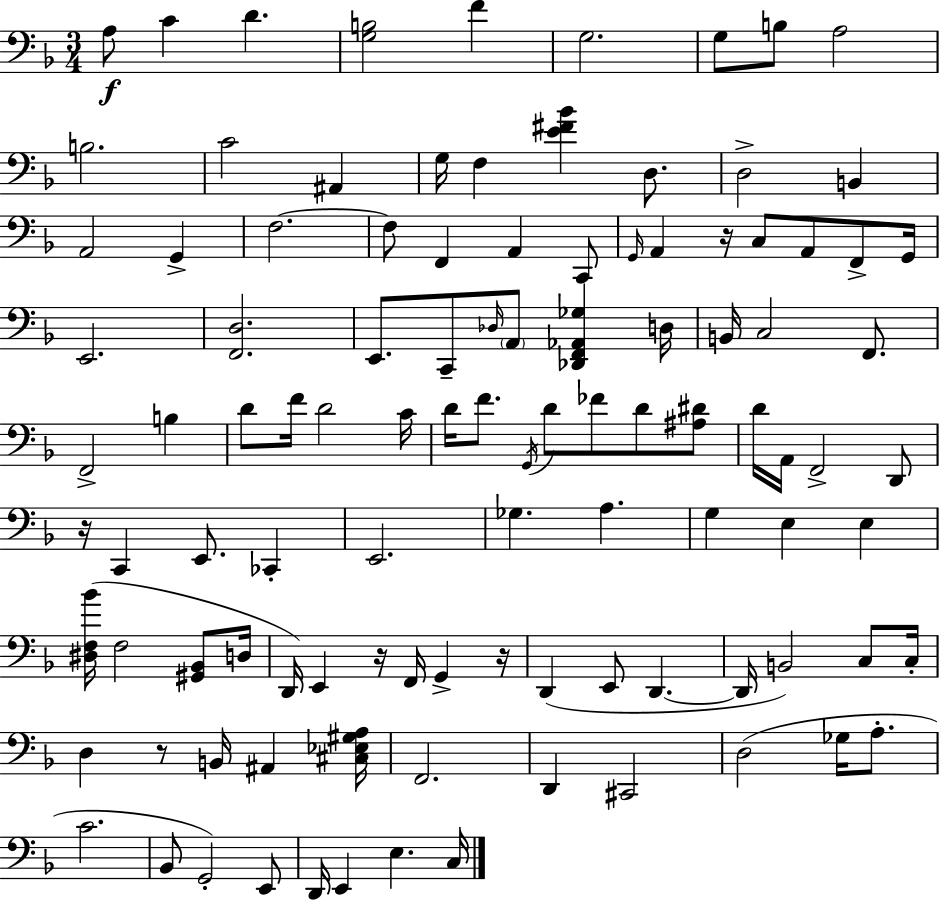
{
  \clef bass
  \numericTimeSignature
  \time 3/4
  \key d \minor
  a8\f c'4 d'4. | <g b>2 f'4 | g2. | g8 b8 a2 | \break b2. | c'2 ais,4 | g16 f4 <e' fis' bes'>4 d8. | d2-> b,4 | \break a,2 g,4-> | f2.~ | f8 f,4 a,4 c,8 | \grace { g,16 } a,4 r16 c8 a,8 f,8-> g,16 | \break e,2. | <f, d>2. | e,8. c,8-- \grace { des16 } \parenthesize a,8 <des, f, aes, ges>4 d16 | b,16 c2 f,8. | \break f,2-> b4 | d'8 f'16 d'2 c'16 | d'16 f'8. \acciaccatura { g,16 } d'8 fes'8 d'8 <ais dis'>8 | d'16 a,16 f,2-> d,8 | \break r16 c,4 e,8. ces,4-. | e,2. | ges4. a4. | g4 e4 e4 | \break <dis f bes'>16( f2 <gis, bes,>8 d16 | d,16) e,4 r16 f,16 g,4-> r16 | d,4( e,8 d,4.~ | d,16 b,2) c8 c16-. | \break d4 r8 b,16 ais,4 <cis ees gis a>16 | f,2. | d,4 cis,2 | d2( ges16 a8.-. | \break c'2. | bes,8 g,2-.) e,8 | d,16 e,4 e4. c16 | \bar "|."
}